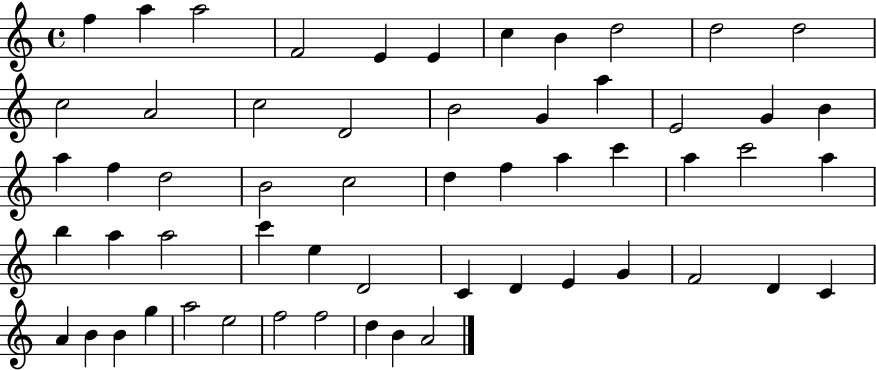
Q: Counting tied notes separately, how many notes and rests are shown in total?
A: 57